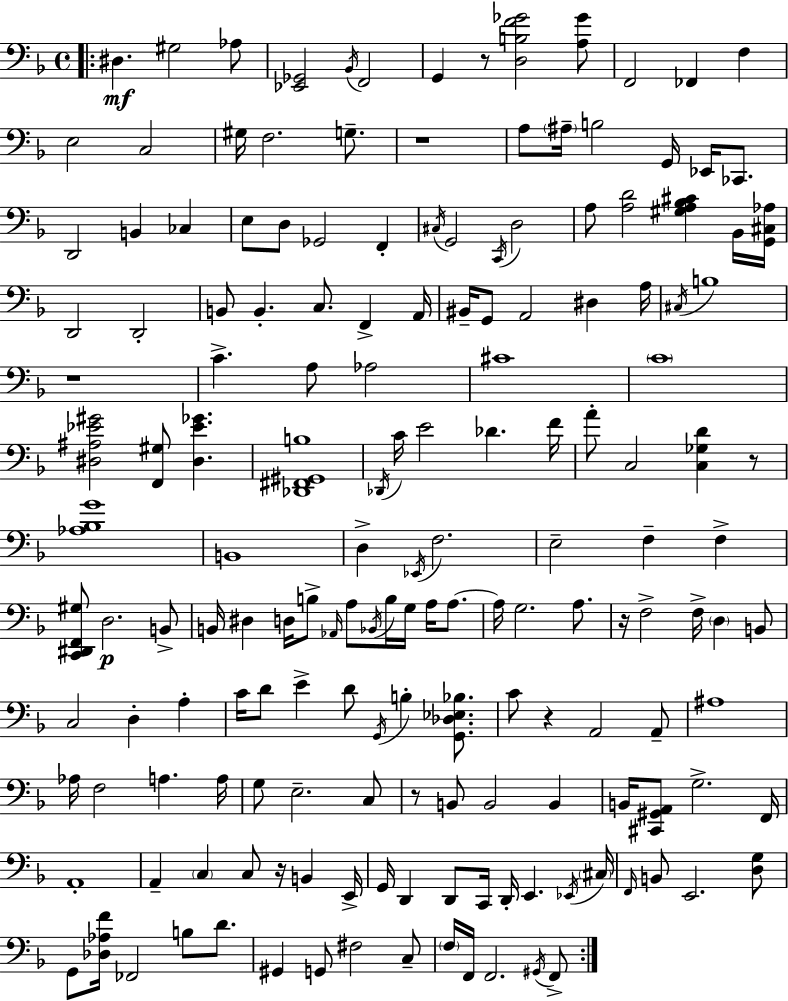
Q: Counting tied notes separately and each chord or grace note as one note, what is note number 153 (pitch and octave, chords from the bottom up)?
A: F#3